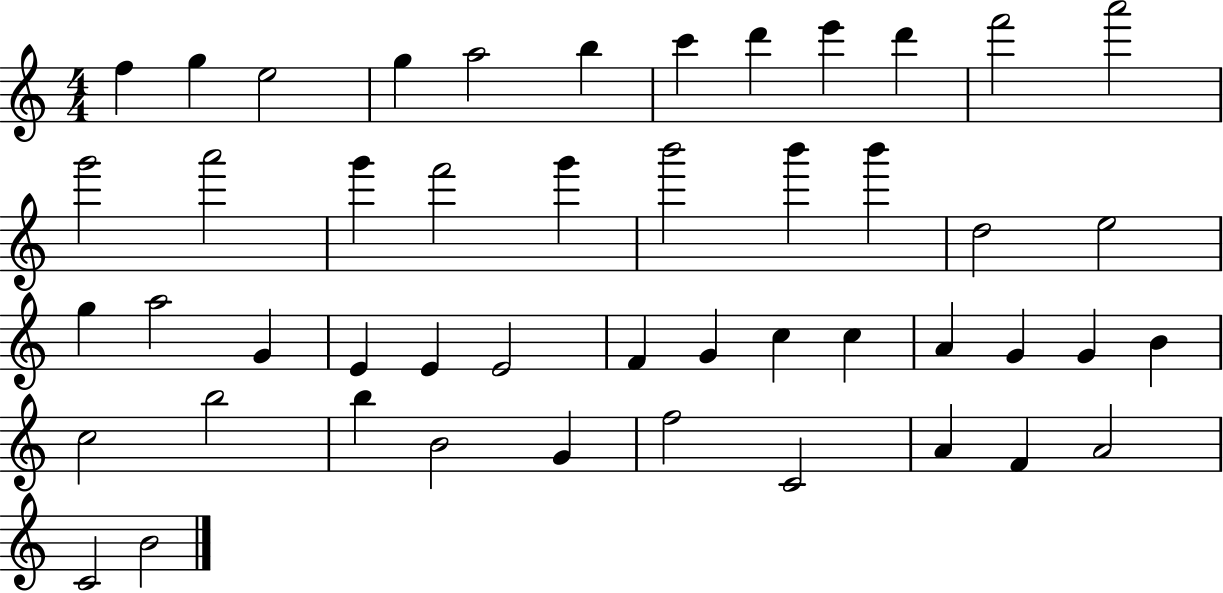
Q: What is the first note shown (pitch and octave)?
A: F5